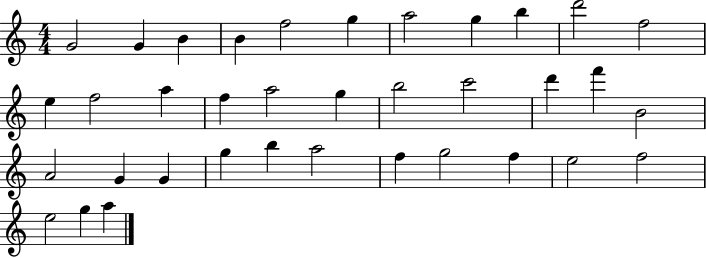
{
  \clef treble
  \numericTimeSignature
  \time 4/4
  \key c \major
  g'2 g'4 b'4 | b'4 f''2 g''4 | a''2 g''4 b''4 | d'''2 f''2 | \break e''4 f''2 a''4 | f''4 a''2 g''4 | b''2 c'''2 | d'''4 f'''4 b'2 | \break a'2 g'4 g'4 | g''4 b''4 a''2 | f''4 g''2 f''4 | e''2 f''2 | \break e''2 g''4 a''4 | \bar "|."
}